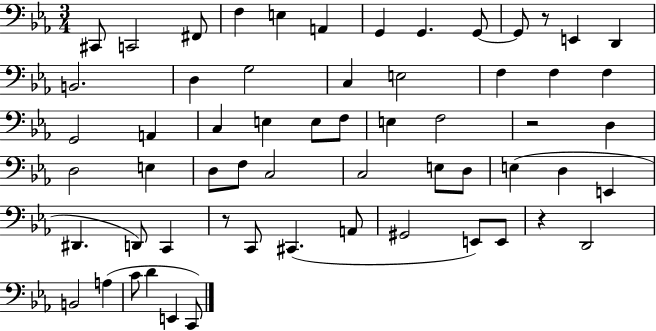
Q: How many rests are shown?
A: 4